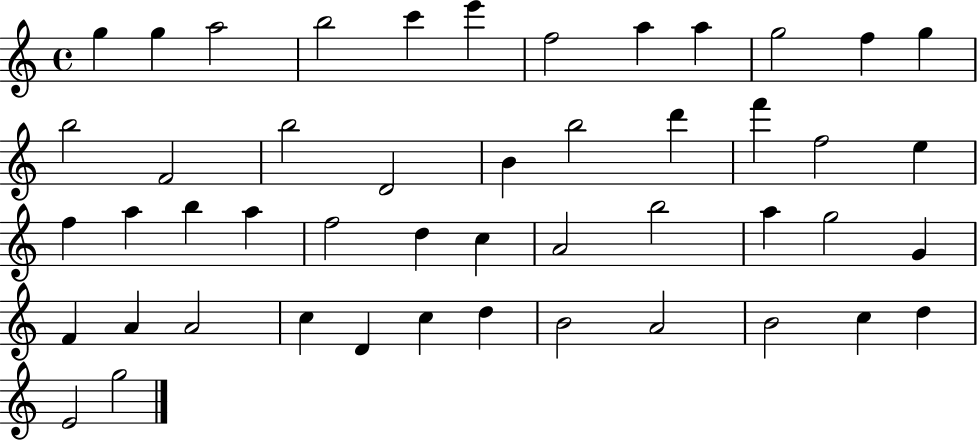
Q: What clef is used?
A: treble